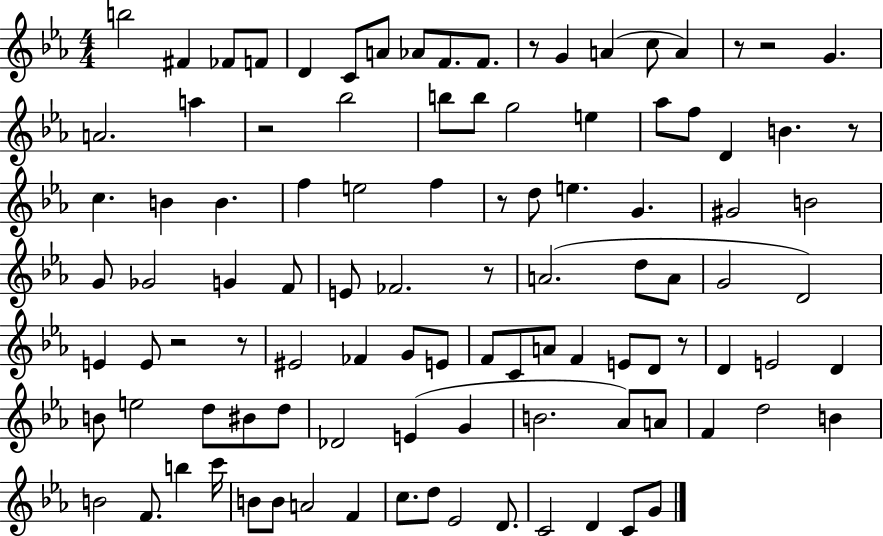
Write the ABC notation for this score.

X:1
T:
M:4/4
L:1/8
K:Eb
=b4 ^F2 _F =F | D2 C =A _A F3/2 F3/2 | z G2 (=A2 c =A2) | z z4 G3 |
=A6 =a2 | z4 b4 | =b =b g4 =e2 | a f D2 =B3 z |
c3 =B2 =B3 | f2 =e4 f2 | z d =e3 G3 | ^G4 =B4 |
G _G4 =G2 F | =E _F6 z | (=A6 d =A | G4 D4) |
=E2 =E z4 z | ^E4 _F2 G =E | F C =A F2 =E D z | D2 =E4 D2 |
=B =e4 d ^B d | _D4 (=E2 G2 | =B6 A) =A | F2 d4 =B2 |
=B4 F3/2 =b2 c'/2 | =B =B =A4 F2 | c3/2 d E4 D3/2 | C4 D2 C G |]